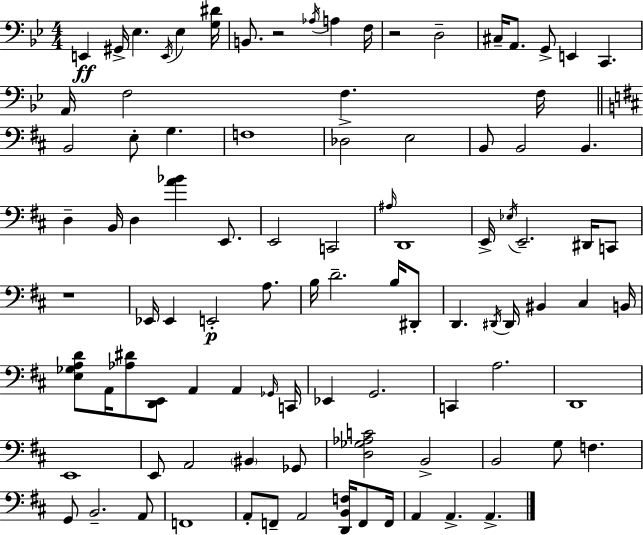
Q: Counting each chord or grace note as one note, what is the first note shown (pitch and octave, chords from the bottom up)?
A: E2